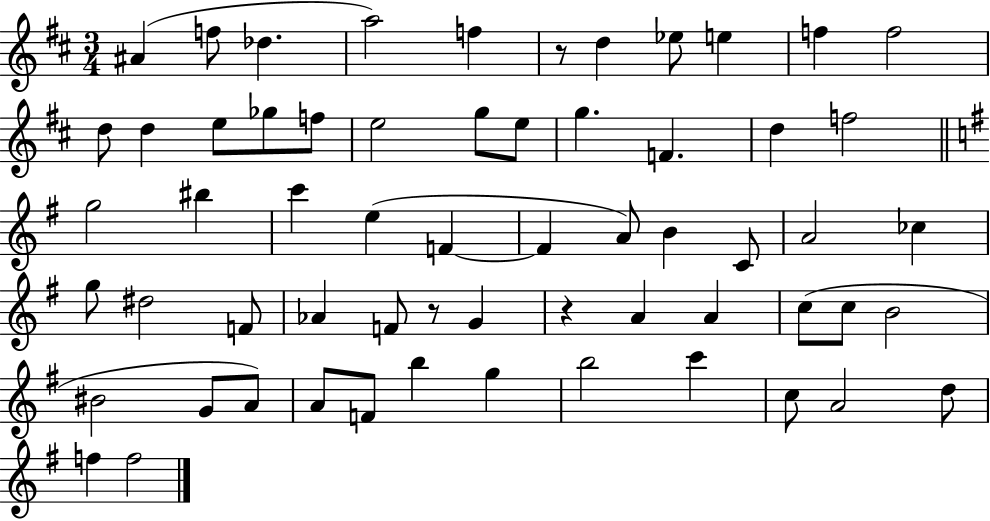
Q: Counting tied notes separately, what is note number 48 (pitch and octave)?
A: A4